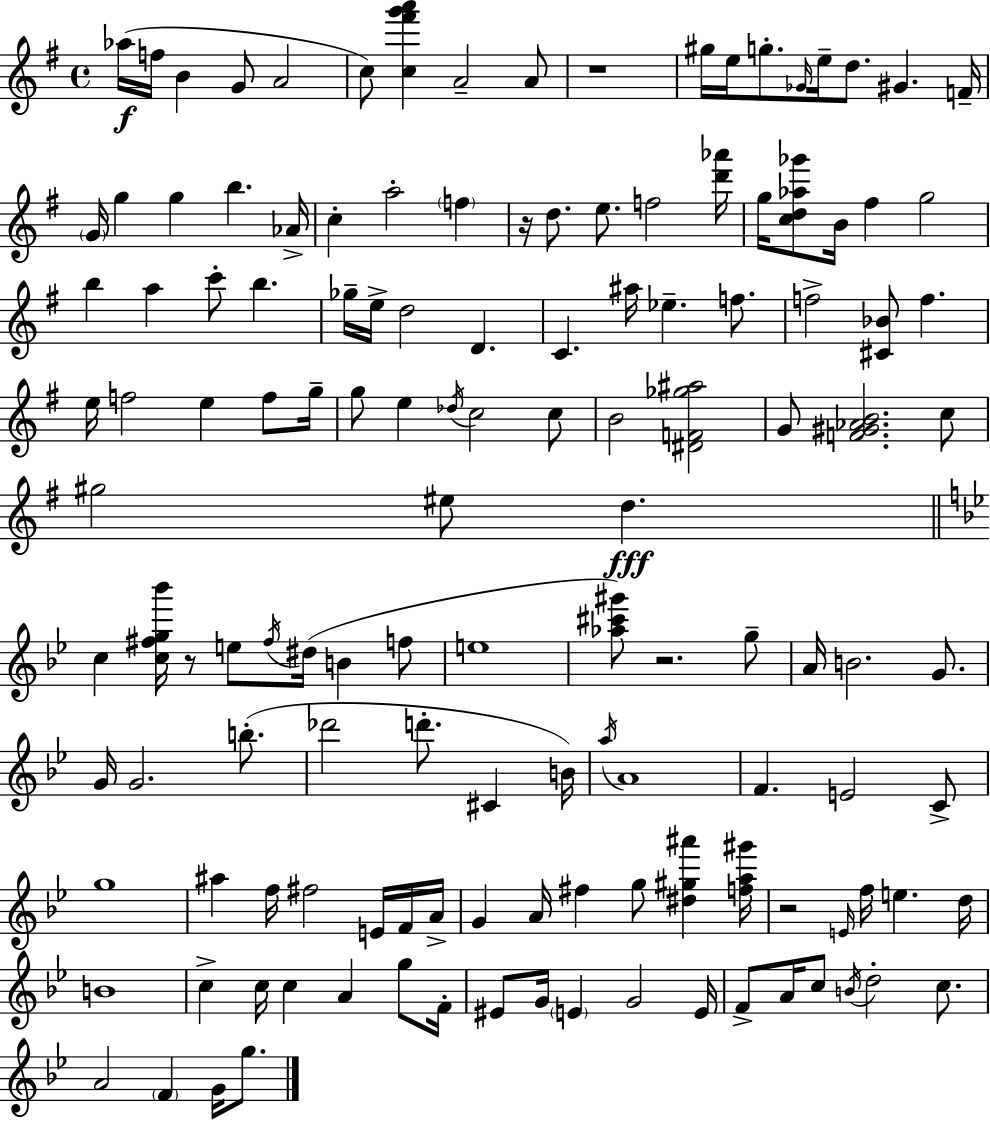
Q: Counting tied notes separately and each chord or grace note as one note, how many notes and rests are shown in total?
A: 136